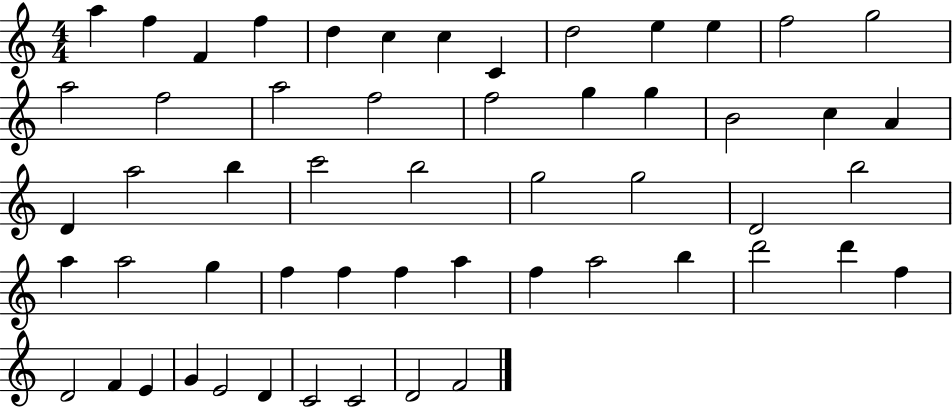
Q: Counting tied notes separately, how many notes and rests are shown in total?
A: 55